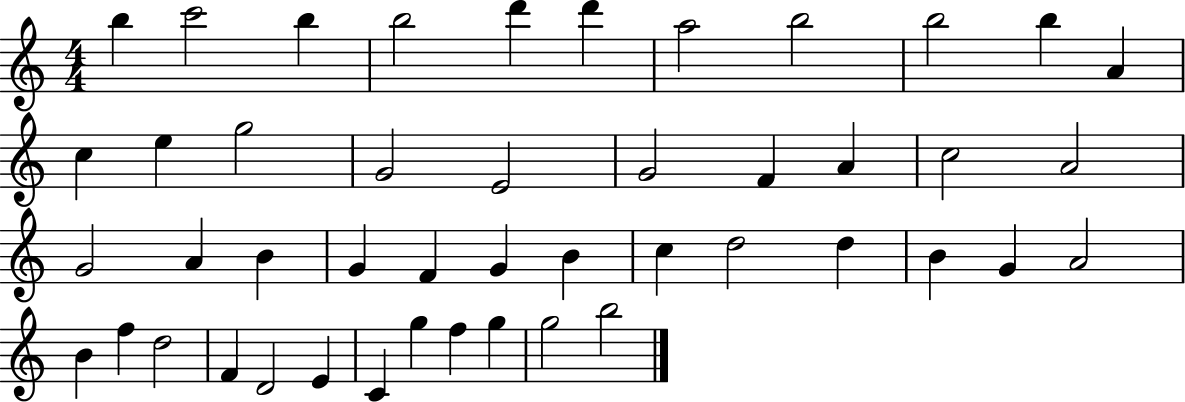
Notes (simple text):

B5/q C6/h B5/q B5/h D6/q D6/q A5/h B5/h B5/h B5/q A4/q C5/q E5/q G5/h G4/h E4/h G4/h F4/q A4/q C5/h A4/h G4/h A4/q B4/q G4/q F4/q G4/q B4/q C5/q D5/h D5/q B4/q G4/q A4/h B4/q F5/q D5/h F4/q D4/h E4/q C4/q G5/q F5/q G5/q G5/h B5/h